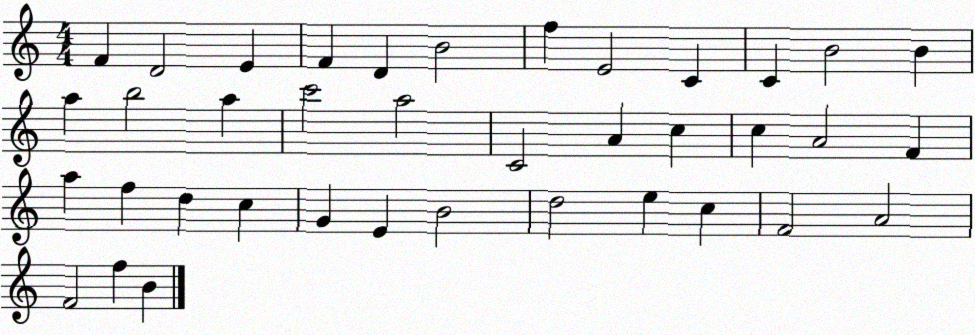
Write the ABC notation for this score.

X:1
T:
M:4/4
L:1/8
K:C
F2 D4 E2 | F2 D2 B4 | f2 E4 C2 | C2 B4 B2 |
a2 b4 a2 | c'4 a4 | C4 A2 c2 | c2 A4 F2 |
a2 f2 d2 c2 | G2 E2 B4 | d4 e2 c2 | F4 A4 |
F4 f2 B2 |]